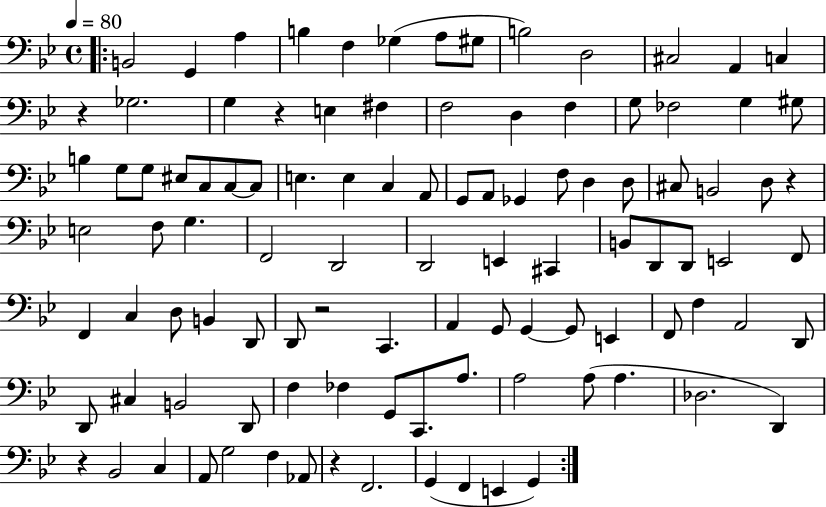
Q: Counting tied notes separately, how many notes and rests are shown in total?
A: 104